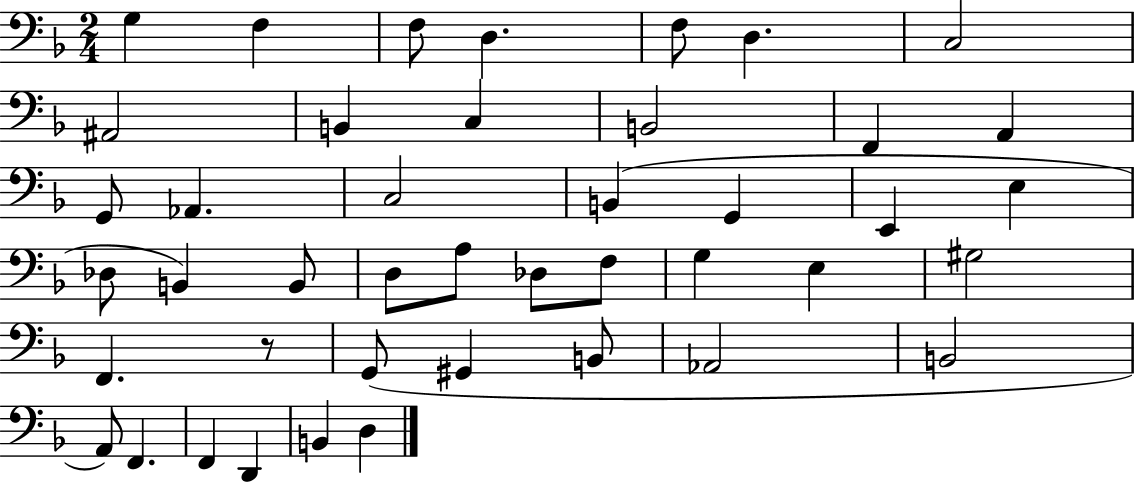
X:1
T:
M:2/4
L:1/8
K:F clef=bass
G,2 F,2 | F, D,3 | F, D,3 | C,4 |
^A,,4 | =B,,2 C,2 | =B,,4 | F,,2 A,,2 |
G,, _A,,3 | C,4 | (=B,,2 G,,2 | E,,2 E,2 |
_D, =B,,2) =B,, | D, A, _D, F, | G,2 E,2 | ^G,4 |
F,,3 z | (G,, ^G,,2 =B,, | _A,,4 | =B,,4 |
A,,) F,,3 | F,,2 D,,2 | =B,,2 D,2 |]